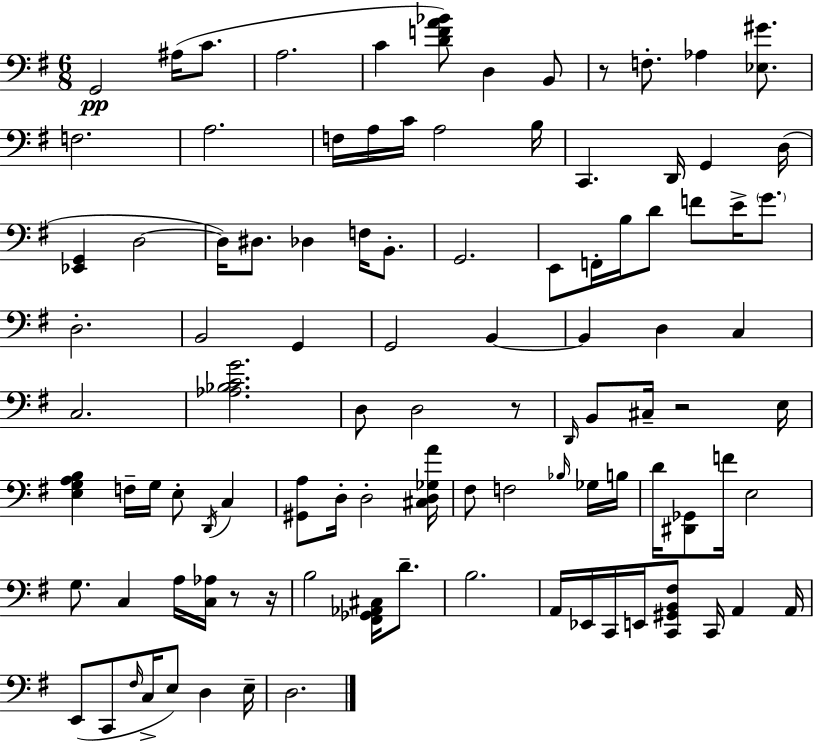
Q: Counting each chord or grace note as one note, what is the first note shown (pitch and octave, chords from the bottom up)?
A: G2